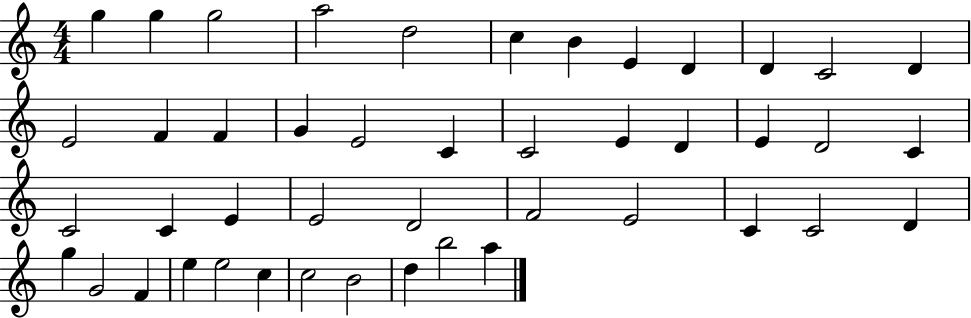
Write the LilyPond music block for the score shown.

{
  \clef treble
  \numericTimeSignature
  \time 4/4
  \key c \major
  g''4 g''4 g''2 | a''2 d''2 | c''4 b'4 e'4 d'4 | d'4 c'2 d'4 | \break e'2 f'4 f'4 | g'4 e'2 c'4 | c'2 e'4 d'4 | e'4 d'2 c'4 | \break c'2 c'4 e'4 | e'2 d'2 | f'2 e'2 | c'4 c'2 d'4 | \break g''4 g'2 f'4 | e''4 e''2 c''4 | c''2 b'2 | d''4 b''2 a''4 | \break \bar "|."
}